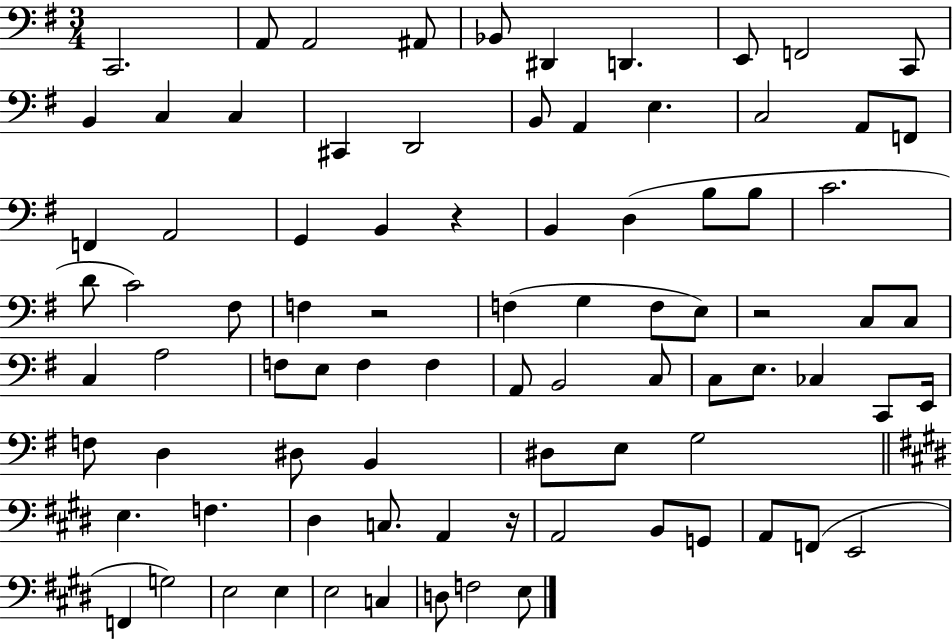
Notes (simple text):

C2/h. A2/e A2/h A#2/e Bb2/e D#2/q D2/q. E2/e F2/h C2/e B2/q C3/q C3/q C#2/q D2/h B2/e A2/q E3/q. C3/h A2/e F2/e F2/q A2/h G2/q B2/q R/q B2/q D3/q B3/e B3/e C4/h. D4/e C4/h F#3/e F3/q R/h F3/q G3/q F3/e E3/e R/h C3/e C3/e C3/q A3/h F3/e E3/e F3/q F3/q A2/e B2/h C3/e C3/e E3/e. Cb3/q C2/e E2/s F3/e D3/q D#3/e B2/q D#3/e E3/e G3/h E3/q. F3/q. D#3/q C3/e. A2/q R/s A2/h B2/e G2/e A2/e F2/e E2/h F2/q G3/h E3/h E3/q E3/h C3/q D3/e F3/h E3/e